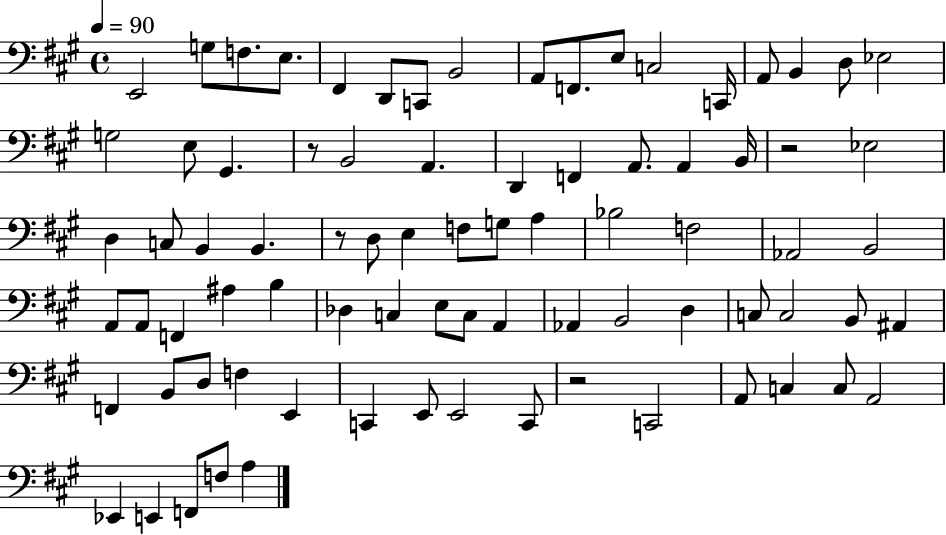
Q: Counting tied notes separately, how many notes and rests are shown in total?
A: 81